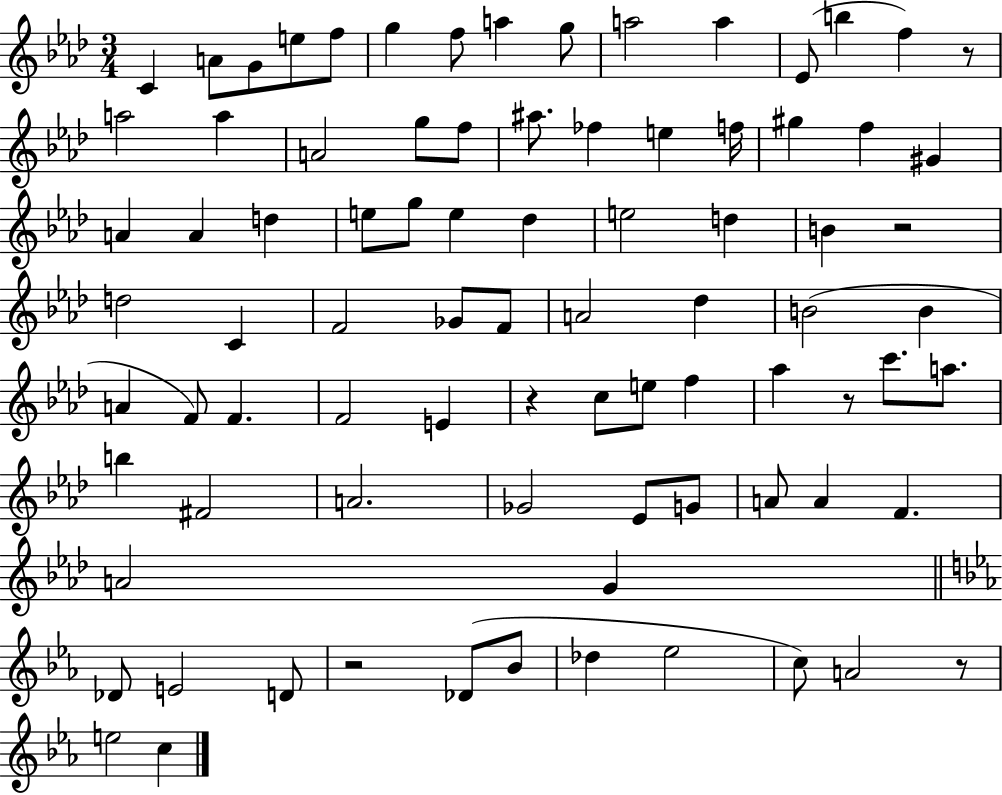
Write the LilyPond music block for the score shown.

{
  \clef treble
  \numericTimeSignature
  \time 3/4
  \key aes \major
  c'4 a'8 g'8 e''8 f''8 | g''4 f''8 a''4 g''8 | a''2 a''4 | ees'8( b''4 f''4) r8 | \break a''2 a''4 | a'2 g''8 f''8 | ais''8. fes''4 e''4 f''16 | gis''4 f''4 gis'4 | \break a'4 a'4 d''4 | e''8 g''8 e''4 des''4 | e''2 d''4 | b'4 r2 | \break d''2 c'4 | f'2 ges'8 f'8 | a'2 des''4 | b'2( b'4 | \break a'4 f'8) f'4. | f'2 e'4 | r4 c''8 e''8 f''4 | aes''4 r8 c'''8. a''8. | \break b''4 fis'2 | a'2. | ges'2 ees'8 g'8 | a'8 a'4 f'4. | \break a'2 g'4 | \bar "||" \break \key c \minor des'8 e'2 d'8 | r2 des'8( bes'8 | des''4 ees''2 | c''8) a'2 r8 | \break e''2 c''4 | \bar "|."
}